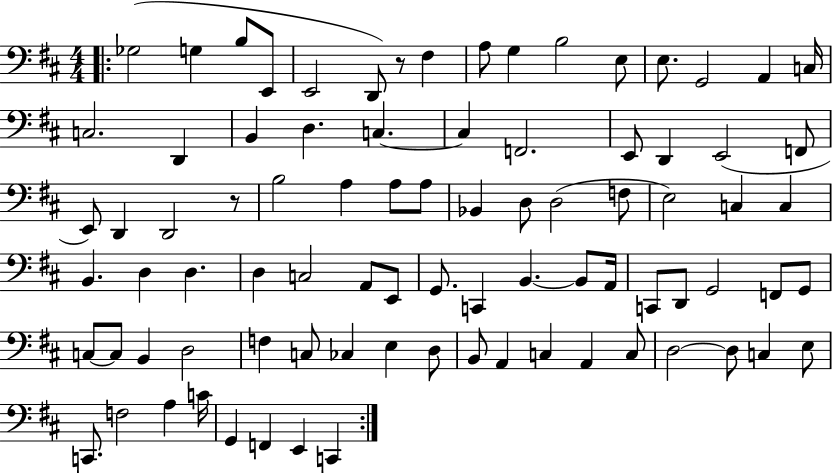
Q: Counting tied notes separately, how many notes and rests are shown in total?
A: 85